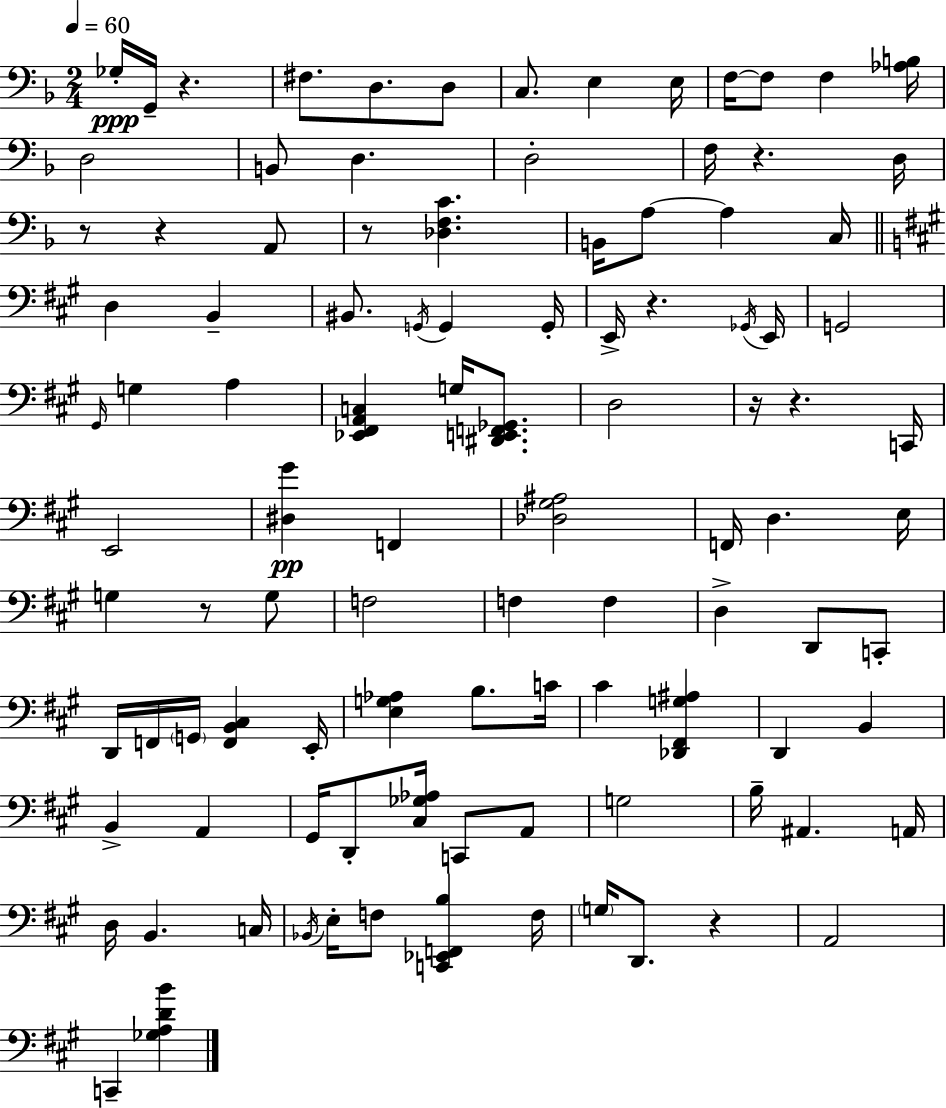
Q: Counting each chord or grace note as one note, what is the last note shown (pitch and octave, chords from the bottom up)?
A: [Gb3,A3,D4,B4]